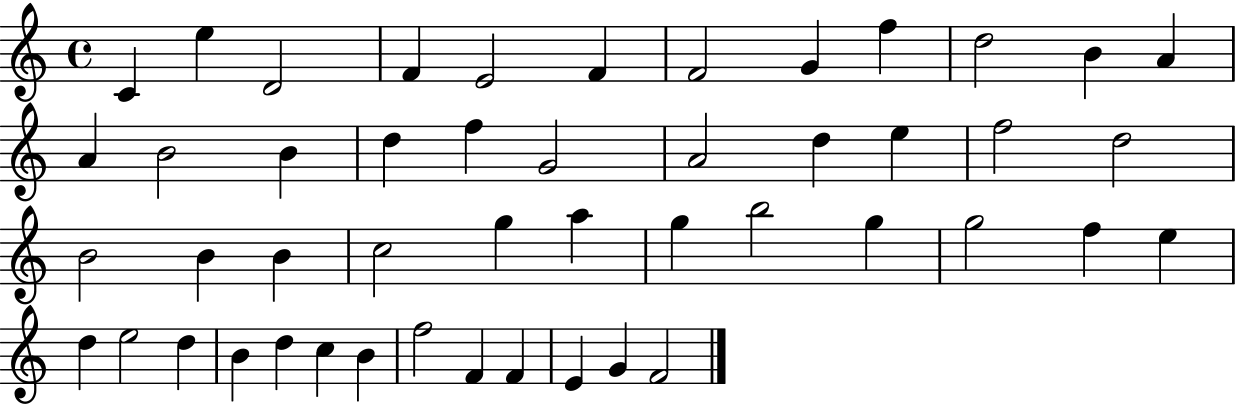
X:1
T:
M:C
L:1/8
K:C
C2 e2 D4 | F2 E4 F2 | F4 G2 f2 | d4 B2 A2 |
A2 B4 B2 | d2 f2 G4 | A4 d2 e2 | f4 d4 |
B4 B2 B2 | c4 g2 a2 | g2 b4 g2 | g4 f2 e2 |
d2 e4 d2 | B2 d2 c2 B2 | f4 F2 F2 | E2 G2 F4 |]